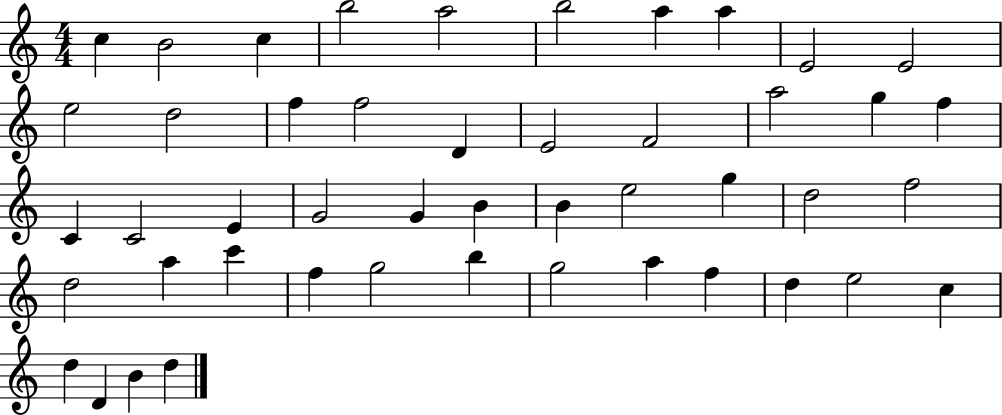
X:1
T:
M:4/4
L:1/8
K:C
c2 B4 c2 | b4 a4 | b4 a2 a2 | E4 E4 |
e4 d4 | f2 f4 D2 | E4 F4 | a4 g2 f2 |
C2 C4 E2 | G4 G2 B2 | B2 e4 g2 | d4 f4 |
d4 a2 c'2 | f2 g4 b2 | g4 a2 f2 | d2 e4 c2 |
d2 D2 B2 d2 |]